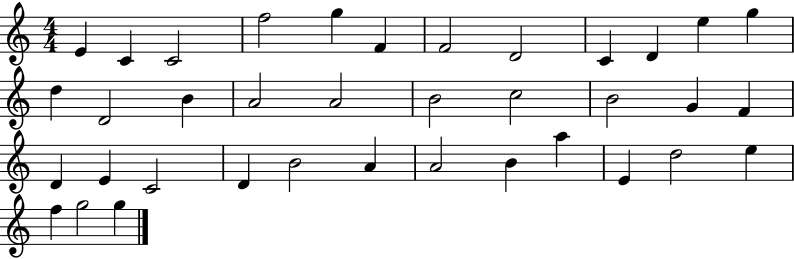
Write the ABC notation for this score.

X:1
T:
M:4/4
L:1/8
K:C
E2 C2 C4 | f4 g2 F2 | F4 D4 | C2 D2 e2 g2 |
d2 D4 B2 | A4 A4 | B4 c4 | B4 G2 F2 |
D2 E2 C4 | D2 B4 A2 | A4 B2 a2 | E2 d4 e2 |
f2 g4 g2 |]